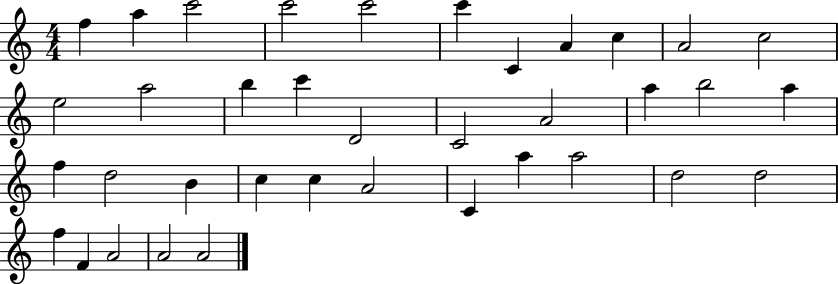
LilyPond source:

{
  \clef treble
  \numericTimeSignature
  \time 4/4
  \key c \major
  f''4 a''4 c'''2 | c'''2 c'''2 | c'''4 c'4 a'4 c''4 | a'2 c''2 | \break e''2 a''2 | b''4 c'''4 d'2 | c'2 a'2 | a''4 b''2 a''4 | \break f''4 d''2 b'4 | c''4 c''4 a'2 | c'4 a''4 a''2 | d''2 d''2 | \break f''4 f'4 a'2 | a'2 a'2 | \bar "|."
}